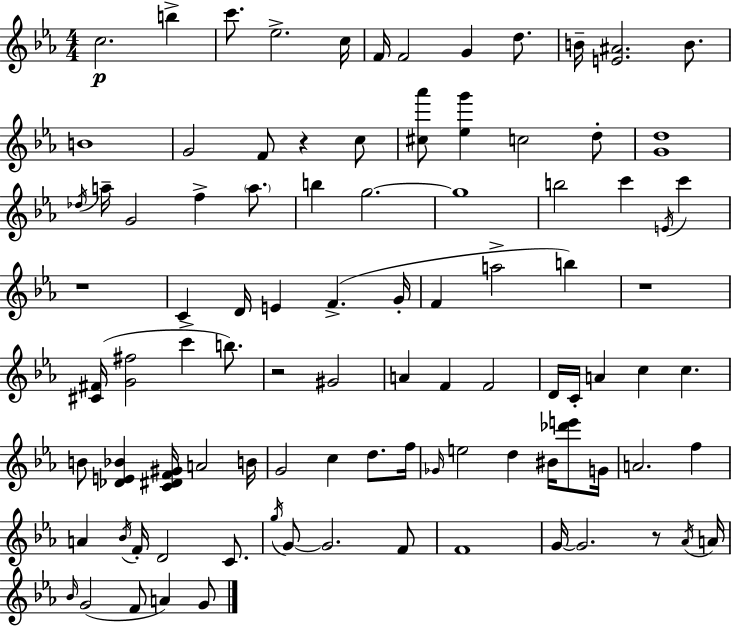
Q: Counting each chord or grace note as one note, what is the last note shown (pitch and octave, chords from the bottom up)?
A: G4